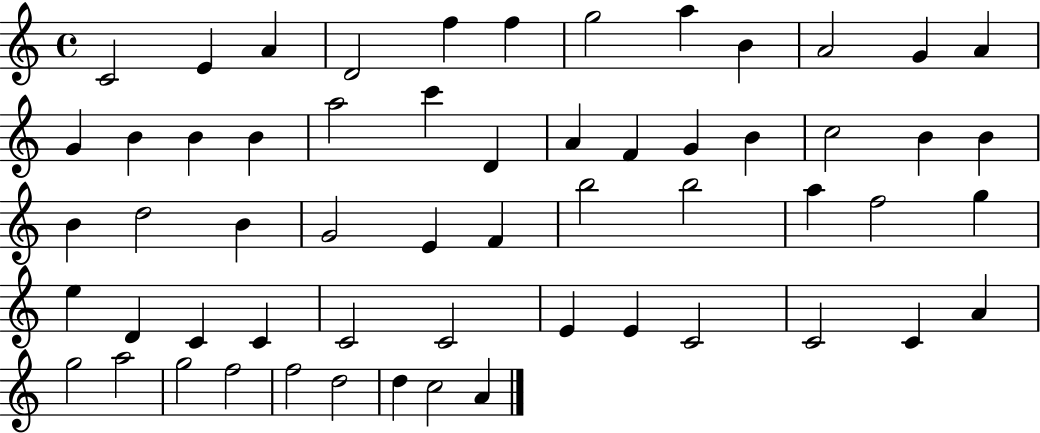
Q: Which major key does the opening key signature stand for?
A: C major